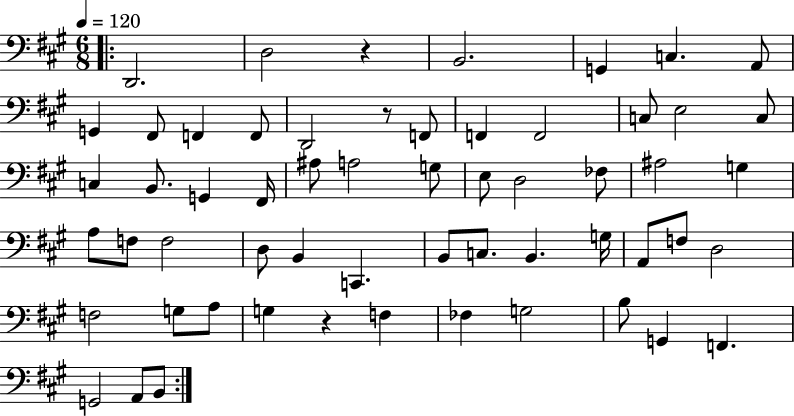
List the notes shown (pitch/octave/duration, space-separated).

D2/h. D3/h R/q B2/h. G2/q C3/q. A2/e G2/q F#2/e F2/q F2/e D2/h R/e F2/e F2/q F2/h C3/e E3/h C3/e C3/q B2/e. G2/q F#2/s A#3/e A3/h G3/e E3/e D3/h Fb3/e A#3/h G3/q A3/e F3/e F3/h D3/e B2/q C2/q. B2/e C3/e. B2/q. G3/s A2/e F3/e D3/h F3/h G3/e A3/e G3/q R/q F3/q Fb3/q G3/h B3/e G2/q F2/q. G2/h A2/e B2/e